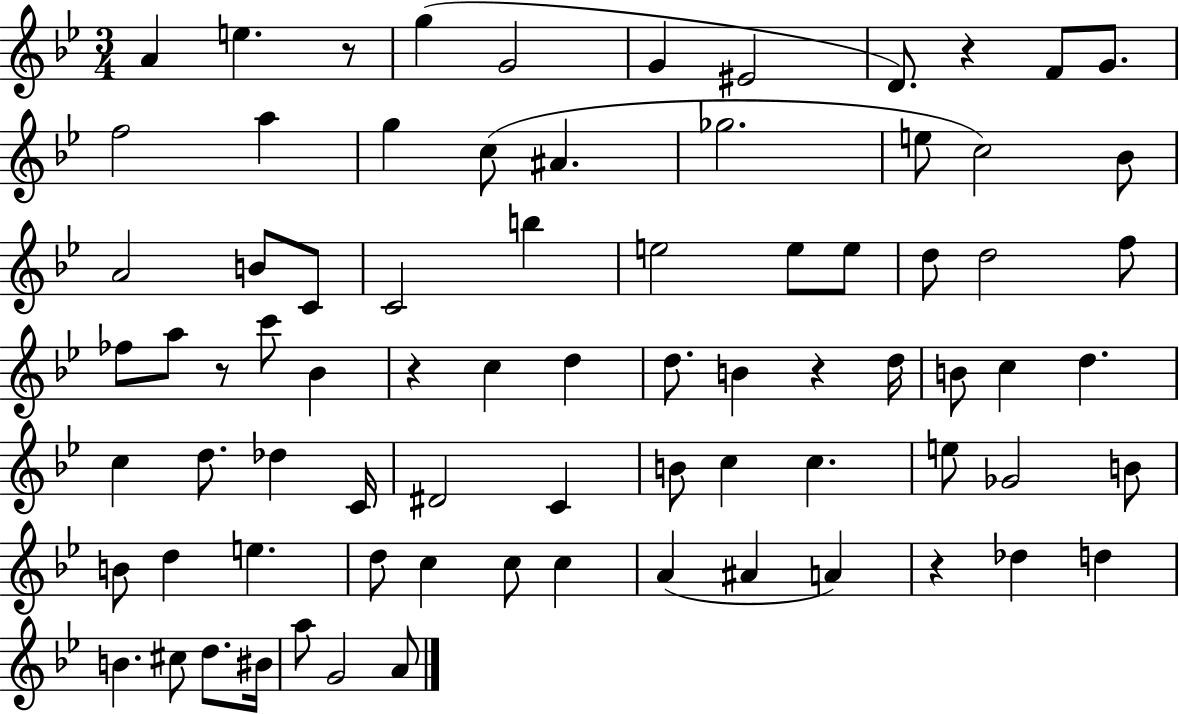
X:1
T:
M:3/4
L:1/8
K:Bb
A2 =e3 z | (g2 G4 | G2 ^E4 | D3/2) z2 F G3/2 |
f4 a2 | g2 (c ^A3 | _g6 | =e c4) B |
A4 =B C | C4 =b2 | =e4 =e =e | d d4 f |
_f a z c' B2 | z2 c2 d2 | d3/2 =B2 z2 d/2 | =B c2 d3 |
c2 d3/2 _d2 C/2 | ^D4 C2 | =B c2 c3 | =e _G4 =B |
=B d2 =e3 | d c2 c c2 | (A2 ^A2 =A2) | z2 _d2 =d2 |
=B3 ^c d3/2 ^B/2 | a G4 A |]